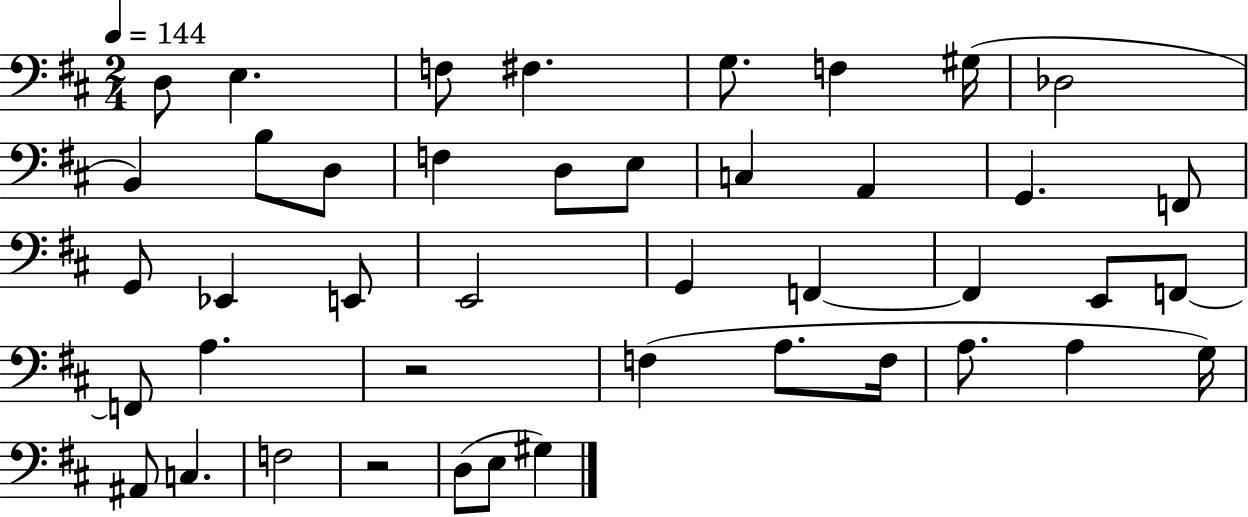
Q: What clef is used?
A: bass